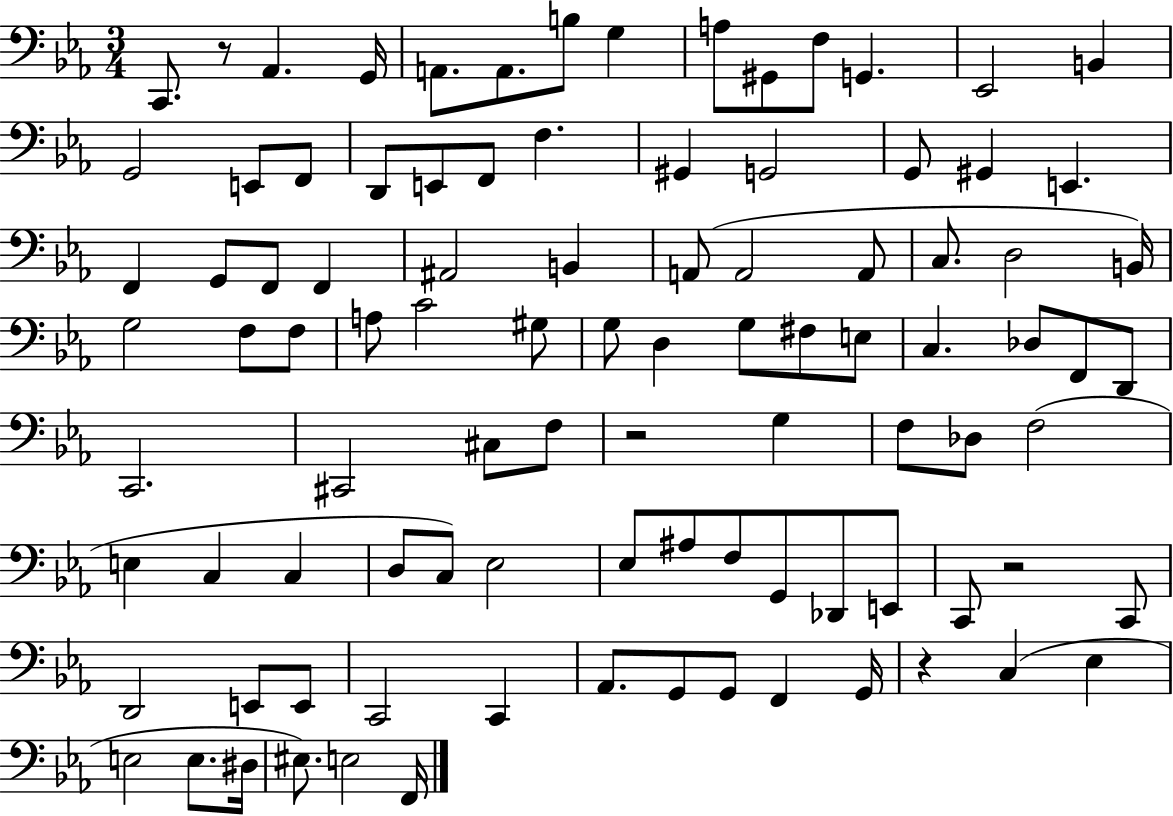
X:1
T:
M:3/4
L:1/8
K:Eb clef=bass
C,,3/2 z A,,3 G,,/2 | =A,,3/2 =A,,3/2 =B, G,2 | =A, ^G,, F, =G,,3 | E,,4 =B,,2 |
G,,4 =E,, F,, | D,, =E,, F,, F,3 | ^G,,2 =G,,4 | G,, ^G,,2 =E,,3 |
F,,2 G,, F,, F,,2 | ^A,,4 =B,,2 | (=A,, =A,,4 =A,, | C,3/2 D,4 =B,,/2) |
G,4 F, F, | =A, C4 ^G, | G, D,2 G, ^F, =E, | C,3 _D, F,, =D,, |
C,,6 | ^C,,4 ^C, F, | z4 G,2 | F, _D, (F,4 |
=E,2 C,2 C,2 | D, C,) E,4 | E, ^A, F, G,, _D,, =E,, | C,, z4 C,, |
D,,4 =E,, =E,, | C,,4 C,,2 | A,,3/2 G,, G,, F,,2 G,,/2 | z2 (C,2 E,2 |
=E,4 =E,3/2 ^D,/2 | ^E,3/2) =E,4 F,,/2 |]